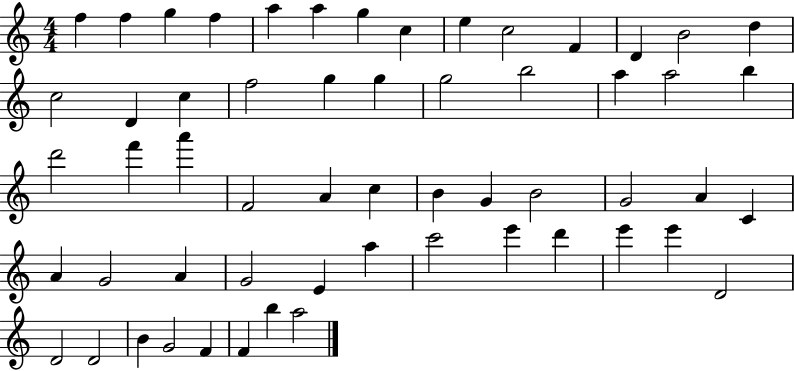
X:1
T:
M:4/4
L:1/8
K:C
f2 f2 g2 f2 | a2 a2 g2 c2 | e2 c4 F2 | D2 B4 d2 |
c4 D2 c2 | f4 g2 g2 | g4 b4 | a2 a4 b2 |
d'4 f'2 a'2 | F4 A2 c2 | B2 G2 B4 | G4 A2 C2 |
A2 G4 A2 | G4 E2 a2 | c'4 e'2 d'2 | e'2 e'2 D4 |
D4 D4 | B2 G4 F2 | F2 b2 a4 |]